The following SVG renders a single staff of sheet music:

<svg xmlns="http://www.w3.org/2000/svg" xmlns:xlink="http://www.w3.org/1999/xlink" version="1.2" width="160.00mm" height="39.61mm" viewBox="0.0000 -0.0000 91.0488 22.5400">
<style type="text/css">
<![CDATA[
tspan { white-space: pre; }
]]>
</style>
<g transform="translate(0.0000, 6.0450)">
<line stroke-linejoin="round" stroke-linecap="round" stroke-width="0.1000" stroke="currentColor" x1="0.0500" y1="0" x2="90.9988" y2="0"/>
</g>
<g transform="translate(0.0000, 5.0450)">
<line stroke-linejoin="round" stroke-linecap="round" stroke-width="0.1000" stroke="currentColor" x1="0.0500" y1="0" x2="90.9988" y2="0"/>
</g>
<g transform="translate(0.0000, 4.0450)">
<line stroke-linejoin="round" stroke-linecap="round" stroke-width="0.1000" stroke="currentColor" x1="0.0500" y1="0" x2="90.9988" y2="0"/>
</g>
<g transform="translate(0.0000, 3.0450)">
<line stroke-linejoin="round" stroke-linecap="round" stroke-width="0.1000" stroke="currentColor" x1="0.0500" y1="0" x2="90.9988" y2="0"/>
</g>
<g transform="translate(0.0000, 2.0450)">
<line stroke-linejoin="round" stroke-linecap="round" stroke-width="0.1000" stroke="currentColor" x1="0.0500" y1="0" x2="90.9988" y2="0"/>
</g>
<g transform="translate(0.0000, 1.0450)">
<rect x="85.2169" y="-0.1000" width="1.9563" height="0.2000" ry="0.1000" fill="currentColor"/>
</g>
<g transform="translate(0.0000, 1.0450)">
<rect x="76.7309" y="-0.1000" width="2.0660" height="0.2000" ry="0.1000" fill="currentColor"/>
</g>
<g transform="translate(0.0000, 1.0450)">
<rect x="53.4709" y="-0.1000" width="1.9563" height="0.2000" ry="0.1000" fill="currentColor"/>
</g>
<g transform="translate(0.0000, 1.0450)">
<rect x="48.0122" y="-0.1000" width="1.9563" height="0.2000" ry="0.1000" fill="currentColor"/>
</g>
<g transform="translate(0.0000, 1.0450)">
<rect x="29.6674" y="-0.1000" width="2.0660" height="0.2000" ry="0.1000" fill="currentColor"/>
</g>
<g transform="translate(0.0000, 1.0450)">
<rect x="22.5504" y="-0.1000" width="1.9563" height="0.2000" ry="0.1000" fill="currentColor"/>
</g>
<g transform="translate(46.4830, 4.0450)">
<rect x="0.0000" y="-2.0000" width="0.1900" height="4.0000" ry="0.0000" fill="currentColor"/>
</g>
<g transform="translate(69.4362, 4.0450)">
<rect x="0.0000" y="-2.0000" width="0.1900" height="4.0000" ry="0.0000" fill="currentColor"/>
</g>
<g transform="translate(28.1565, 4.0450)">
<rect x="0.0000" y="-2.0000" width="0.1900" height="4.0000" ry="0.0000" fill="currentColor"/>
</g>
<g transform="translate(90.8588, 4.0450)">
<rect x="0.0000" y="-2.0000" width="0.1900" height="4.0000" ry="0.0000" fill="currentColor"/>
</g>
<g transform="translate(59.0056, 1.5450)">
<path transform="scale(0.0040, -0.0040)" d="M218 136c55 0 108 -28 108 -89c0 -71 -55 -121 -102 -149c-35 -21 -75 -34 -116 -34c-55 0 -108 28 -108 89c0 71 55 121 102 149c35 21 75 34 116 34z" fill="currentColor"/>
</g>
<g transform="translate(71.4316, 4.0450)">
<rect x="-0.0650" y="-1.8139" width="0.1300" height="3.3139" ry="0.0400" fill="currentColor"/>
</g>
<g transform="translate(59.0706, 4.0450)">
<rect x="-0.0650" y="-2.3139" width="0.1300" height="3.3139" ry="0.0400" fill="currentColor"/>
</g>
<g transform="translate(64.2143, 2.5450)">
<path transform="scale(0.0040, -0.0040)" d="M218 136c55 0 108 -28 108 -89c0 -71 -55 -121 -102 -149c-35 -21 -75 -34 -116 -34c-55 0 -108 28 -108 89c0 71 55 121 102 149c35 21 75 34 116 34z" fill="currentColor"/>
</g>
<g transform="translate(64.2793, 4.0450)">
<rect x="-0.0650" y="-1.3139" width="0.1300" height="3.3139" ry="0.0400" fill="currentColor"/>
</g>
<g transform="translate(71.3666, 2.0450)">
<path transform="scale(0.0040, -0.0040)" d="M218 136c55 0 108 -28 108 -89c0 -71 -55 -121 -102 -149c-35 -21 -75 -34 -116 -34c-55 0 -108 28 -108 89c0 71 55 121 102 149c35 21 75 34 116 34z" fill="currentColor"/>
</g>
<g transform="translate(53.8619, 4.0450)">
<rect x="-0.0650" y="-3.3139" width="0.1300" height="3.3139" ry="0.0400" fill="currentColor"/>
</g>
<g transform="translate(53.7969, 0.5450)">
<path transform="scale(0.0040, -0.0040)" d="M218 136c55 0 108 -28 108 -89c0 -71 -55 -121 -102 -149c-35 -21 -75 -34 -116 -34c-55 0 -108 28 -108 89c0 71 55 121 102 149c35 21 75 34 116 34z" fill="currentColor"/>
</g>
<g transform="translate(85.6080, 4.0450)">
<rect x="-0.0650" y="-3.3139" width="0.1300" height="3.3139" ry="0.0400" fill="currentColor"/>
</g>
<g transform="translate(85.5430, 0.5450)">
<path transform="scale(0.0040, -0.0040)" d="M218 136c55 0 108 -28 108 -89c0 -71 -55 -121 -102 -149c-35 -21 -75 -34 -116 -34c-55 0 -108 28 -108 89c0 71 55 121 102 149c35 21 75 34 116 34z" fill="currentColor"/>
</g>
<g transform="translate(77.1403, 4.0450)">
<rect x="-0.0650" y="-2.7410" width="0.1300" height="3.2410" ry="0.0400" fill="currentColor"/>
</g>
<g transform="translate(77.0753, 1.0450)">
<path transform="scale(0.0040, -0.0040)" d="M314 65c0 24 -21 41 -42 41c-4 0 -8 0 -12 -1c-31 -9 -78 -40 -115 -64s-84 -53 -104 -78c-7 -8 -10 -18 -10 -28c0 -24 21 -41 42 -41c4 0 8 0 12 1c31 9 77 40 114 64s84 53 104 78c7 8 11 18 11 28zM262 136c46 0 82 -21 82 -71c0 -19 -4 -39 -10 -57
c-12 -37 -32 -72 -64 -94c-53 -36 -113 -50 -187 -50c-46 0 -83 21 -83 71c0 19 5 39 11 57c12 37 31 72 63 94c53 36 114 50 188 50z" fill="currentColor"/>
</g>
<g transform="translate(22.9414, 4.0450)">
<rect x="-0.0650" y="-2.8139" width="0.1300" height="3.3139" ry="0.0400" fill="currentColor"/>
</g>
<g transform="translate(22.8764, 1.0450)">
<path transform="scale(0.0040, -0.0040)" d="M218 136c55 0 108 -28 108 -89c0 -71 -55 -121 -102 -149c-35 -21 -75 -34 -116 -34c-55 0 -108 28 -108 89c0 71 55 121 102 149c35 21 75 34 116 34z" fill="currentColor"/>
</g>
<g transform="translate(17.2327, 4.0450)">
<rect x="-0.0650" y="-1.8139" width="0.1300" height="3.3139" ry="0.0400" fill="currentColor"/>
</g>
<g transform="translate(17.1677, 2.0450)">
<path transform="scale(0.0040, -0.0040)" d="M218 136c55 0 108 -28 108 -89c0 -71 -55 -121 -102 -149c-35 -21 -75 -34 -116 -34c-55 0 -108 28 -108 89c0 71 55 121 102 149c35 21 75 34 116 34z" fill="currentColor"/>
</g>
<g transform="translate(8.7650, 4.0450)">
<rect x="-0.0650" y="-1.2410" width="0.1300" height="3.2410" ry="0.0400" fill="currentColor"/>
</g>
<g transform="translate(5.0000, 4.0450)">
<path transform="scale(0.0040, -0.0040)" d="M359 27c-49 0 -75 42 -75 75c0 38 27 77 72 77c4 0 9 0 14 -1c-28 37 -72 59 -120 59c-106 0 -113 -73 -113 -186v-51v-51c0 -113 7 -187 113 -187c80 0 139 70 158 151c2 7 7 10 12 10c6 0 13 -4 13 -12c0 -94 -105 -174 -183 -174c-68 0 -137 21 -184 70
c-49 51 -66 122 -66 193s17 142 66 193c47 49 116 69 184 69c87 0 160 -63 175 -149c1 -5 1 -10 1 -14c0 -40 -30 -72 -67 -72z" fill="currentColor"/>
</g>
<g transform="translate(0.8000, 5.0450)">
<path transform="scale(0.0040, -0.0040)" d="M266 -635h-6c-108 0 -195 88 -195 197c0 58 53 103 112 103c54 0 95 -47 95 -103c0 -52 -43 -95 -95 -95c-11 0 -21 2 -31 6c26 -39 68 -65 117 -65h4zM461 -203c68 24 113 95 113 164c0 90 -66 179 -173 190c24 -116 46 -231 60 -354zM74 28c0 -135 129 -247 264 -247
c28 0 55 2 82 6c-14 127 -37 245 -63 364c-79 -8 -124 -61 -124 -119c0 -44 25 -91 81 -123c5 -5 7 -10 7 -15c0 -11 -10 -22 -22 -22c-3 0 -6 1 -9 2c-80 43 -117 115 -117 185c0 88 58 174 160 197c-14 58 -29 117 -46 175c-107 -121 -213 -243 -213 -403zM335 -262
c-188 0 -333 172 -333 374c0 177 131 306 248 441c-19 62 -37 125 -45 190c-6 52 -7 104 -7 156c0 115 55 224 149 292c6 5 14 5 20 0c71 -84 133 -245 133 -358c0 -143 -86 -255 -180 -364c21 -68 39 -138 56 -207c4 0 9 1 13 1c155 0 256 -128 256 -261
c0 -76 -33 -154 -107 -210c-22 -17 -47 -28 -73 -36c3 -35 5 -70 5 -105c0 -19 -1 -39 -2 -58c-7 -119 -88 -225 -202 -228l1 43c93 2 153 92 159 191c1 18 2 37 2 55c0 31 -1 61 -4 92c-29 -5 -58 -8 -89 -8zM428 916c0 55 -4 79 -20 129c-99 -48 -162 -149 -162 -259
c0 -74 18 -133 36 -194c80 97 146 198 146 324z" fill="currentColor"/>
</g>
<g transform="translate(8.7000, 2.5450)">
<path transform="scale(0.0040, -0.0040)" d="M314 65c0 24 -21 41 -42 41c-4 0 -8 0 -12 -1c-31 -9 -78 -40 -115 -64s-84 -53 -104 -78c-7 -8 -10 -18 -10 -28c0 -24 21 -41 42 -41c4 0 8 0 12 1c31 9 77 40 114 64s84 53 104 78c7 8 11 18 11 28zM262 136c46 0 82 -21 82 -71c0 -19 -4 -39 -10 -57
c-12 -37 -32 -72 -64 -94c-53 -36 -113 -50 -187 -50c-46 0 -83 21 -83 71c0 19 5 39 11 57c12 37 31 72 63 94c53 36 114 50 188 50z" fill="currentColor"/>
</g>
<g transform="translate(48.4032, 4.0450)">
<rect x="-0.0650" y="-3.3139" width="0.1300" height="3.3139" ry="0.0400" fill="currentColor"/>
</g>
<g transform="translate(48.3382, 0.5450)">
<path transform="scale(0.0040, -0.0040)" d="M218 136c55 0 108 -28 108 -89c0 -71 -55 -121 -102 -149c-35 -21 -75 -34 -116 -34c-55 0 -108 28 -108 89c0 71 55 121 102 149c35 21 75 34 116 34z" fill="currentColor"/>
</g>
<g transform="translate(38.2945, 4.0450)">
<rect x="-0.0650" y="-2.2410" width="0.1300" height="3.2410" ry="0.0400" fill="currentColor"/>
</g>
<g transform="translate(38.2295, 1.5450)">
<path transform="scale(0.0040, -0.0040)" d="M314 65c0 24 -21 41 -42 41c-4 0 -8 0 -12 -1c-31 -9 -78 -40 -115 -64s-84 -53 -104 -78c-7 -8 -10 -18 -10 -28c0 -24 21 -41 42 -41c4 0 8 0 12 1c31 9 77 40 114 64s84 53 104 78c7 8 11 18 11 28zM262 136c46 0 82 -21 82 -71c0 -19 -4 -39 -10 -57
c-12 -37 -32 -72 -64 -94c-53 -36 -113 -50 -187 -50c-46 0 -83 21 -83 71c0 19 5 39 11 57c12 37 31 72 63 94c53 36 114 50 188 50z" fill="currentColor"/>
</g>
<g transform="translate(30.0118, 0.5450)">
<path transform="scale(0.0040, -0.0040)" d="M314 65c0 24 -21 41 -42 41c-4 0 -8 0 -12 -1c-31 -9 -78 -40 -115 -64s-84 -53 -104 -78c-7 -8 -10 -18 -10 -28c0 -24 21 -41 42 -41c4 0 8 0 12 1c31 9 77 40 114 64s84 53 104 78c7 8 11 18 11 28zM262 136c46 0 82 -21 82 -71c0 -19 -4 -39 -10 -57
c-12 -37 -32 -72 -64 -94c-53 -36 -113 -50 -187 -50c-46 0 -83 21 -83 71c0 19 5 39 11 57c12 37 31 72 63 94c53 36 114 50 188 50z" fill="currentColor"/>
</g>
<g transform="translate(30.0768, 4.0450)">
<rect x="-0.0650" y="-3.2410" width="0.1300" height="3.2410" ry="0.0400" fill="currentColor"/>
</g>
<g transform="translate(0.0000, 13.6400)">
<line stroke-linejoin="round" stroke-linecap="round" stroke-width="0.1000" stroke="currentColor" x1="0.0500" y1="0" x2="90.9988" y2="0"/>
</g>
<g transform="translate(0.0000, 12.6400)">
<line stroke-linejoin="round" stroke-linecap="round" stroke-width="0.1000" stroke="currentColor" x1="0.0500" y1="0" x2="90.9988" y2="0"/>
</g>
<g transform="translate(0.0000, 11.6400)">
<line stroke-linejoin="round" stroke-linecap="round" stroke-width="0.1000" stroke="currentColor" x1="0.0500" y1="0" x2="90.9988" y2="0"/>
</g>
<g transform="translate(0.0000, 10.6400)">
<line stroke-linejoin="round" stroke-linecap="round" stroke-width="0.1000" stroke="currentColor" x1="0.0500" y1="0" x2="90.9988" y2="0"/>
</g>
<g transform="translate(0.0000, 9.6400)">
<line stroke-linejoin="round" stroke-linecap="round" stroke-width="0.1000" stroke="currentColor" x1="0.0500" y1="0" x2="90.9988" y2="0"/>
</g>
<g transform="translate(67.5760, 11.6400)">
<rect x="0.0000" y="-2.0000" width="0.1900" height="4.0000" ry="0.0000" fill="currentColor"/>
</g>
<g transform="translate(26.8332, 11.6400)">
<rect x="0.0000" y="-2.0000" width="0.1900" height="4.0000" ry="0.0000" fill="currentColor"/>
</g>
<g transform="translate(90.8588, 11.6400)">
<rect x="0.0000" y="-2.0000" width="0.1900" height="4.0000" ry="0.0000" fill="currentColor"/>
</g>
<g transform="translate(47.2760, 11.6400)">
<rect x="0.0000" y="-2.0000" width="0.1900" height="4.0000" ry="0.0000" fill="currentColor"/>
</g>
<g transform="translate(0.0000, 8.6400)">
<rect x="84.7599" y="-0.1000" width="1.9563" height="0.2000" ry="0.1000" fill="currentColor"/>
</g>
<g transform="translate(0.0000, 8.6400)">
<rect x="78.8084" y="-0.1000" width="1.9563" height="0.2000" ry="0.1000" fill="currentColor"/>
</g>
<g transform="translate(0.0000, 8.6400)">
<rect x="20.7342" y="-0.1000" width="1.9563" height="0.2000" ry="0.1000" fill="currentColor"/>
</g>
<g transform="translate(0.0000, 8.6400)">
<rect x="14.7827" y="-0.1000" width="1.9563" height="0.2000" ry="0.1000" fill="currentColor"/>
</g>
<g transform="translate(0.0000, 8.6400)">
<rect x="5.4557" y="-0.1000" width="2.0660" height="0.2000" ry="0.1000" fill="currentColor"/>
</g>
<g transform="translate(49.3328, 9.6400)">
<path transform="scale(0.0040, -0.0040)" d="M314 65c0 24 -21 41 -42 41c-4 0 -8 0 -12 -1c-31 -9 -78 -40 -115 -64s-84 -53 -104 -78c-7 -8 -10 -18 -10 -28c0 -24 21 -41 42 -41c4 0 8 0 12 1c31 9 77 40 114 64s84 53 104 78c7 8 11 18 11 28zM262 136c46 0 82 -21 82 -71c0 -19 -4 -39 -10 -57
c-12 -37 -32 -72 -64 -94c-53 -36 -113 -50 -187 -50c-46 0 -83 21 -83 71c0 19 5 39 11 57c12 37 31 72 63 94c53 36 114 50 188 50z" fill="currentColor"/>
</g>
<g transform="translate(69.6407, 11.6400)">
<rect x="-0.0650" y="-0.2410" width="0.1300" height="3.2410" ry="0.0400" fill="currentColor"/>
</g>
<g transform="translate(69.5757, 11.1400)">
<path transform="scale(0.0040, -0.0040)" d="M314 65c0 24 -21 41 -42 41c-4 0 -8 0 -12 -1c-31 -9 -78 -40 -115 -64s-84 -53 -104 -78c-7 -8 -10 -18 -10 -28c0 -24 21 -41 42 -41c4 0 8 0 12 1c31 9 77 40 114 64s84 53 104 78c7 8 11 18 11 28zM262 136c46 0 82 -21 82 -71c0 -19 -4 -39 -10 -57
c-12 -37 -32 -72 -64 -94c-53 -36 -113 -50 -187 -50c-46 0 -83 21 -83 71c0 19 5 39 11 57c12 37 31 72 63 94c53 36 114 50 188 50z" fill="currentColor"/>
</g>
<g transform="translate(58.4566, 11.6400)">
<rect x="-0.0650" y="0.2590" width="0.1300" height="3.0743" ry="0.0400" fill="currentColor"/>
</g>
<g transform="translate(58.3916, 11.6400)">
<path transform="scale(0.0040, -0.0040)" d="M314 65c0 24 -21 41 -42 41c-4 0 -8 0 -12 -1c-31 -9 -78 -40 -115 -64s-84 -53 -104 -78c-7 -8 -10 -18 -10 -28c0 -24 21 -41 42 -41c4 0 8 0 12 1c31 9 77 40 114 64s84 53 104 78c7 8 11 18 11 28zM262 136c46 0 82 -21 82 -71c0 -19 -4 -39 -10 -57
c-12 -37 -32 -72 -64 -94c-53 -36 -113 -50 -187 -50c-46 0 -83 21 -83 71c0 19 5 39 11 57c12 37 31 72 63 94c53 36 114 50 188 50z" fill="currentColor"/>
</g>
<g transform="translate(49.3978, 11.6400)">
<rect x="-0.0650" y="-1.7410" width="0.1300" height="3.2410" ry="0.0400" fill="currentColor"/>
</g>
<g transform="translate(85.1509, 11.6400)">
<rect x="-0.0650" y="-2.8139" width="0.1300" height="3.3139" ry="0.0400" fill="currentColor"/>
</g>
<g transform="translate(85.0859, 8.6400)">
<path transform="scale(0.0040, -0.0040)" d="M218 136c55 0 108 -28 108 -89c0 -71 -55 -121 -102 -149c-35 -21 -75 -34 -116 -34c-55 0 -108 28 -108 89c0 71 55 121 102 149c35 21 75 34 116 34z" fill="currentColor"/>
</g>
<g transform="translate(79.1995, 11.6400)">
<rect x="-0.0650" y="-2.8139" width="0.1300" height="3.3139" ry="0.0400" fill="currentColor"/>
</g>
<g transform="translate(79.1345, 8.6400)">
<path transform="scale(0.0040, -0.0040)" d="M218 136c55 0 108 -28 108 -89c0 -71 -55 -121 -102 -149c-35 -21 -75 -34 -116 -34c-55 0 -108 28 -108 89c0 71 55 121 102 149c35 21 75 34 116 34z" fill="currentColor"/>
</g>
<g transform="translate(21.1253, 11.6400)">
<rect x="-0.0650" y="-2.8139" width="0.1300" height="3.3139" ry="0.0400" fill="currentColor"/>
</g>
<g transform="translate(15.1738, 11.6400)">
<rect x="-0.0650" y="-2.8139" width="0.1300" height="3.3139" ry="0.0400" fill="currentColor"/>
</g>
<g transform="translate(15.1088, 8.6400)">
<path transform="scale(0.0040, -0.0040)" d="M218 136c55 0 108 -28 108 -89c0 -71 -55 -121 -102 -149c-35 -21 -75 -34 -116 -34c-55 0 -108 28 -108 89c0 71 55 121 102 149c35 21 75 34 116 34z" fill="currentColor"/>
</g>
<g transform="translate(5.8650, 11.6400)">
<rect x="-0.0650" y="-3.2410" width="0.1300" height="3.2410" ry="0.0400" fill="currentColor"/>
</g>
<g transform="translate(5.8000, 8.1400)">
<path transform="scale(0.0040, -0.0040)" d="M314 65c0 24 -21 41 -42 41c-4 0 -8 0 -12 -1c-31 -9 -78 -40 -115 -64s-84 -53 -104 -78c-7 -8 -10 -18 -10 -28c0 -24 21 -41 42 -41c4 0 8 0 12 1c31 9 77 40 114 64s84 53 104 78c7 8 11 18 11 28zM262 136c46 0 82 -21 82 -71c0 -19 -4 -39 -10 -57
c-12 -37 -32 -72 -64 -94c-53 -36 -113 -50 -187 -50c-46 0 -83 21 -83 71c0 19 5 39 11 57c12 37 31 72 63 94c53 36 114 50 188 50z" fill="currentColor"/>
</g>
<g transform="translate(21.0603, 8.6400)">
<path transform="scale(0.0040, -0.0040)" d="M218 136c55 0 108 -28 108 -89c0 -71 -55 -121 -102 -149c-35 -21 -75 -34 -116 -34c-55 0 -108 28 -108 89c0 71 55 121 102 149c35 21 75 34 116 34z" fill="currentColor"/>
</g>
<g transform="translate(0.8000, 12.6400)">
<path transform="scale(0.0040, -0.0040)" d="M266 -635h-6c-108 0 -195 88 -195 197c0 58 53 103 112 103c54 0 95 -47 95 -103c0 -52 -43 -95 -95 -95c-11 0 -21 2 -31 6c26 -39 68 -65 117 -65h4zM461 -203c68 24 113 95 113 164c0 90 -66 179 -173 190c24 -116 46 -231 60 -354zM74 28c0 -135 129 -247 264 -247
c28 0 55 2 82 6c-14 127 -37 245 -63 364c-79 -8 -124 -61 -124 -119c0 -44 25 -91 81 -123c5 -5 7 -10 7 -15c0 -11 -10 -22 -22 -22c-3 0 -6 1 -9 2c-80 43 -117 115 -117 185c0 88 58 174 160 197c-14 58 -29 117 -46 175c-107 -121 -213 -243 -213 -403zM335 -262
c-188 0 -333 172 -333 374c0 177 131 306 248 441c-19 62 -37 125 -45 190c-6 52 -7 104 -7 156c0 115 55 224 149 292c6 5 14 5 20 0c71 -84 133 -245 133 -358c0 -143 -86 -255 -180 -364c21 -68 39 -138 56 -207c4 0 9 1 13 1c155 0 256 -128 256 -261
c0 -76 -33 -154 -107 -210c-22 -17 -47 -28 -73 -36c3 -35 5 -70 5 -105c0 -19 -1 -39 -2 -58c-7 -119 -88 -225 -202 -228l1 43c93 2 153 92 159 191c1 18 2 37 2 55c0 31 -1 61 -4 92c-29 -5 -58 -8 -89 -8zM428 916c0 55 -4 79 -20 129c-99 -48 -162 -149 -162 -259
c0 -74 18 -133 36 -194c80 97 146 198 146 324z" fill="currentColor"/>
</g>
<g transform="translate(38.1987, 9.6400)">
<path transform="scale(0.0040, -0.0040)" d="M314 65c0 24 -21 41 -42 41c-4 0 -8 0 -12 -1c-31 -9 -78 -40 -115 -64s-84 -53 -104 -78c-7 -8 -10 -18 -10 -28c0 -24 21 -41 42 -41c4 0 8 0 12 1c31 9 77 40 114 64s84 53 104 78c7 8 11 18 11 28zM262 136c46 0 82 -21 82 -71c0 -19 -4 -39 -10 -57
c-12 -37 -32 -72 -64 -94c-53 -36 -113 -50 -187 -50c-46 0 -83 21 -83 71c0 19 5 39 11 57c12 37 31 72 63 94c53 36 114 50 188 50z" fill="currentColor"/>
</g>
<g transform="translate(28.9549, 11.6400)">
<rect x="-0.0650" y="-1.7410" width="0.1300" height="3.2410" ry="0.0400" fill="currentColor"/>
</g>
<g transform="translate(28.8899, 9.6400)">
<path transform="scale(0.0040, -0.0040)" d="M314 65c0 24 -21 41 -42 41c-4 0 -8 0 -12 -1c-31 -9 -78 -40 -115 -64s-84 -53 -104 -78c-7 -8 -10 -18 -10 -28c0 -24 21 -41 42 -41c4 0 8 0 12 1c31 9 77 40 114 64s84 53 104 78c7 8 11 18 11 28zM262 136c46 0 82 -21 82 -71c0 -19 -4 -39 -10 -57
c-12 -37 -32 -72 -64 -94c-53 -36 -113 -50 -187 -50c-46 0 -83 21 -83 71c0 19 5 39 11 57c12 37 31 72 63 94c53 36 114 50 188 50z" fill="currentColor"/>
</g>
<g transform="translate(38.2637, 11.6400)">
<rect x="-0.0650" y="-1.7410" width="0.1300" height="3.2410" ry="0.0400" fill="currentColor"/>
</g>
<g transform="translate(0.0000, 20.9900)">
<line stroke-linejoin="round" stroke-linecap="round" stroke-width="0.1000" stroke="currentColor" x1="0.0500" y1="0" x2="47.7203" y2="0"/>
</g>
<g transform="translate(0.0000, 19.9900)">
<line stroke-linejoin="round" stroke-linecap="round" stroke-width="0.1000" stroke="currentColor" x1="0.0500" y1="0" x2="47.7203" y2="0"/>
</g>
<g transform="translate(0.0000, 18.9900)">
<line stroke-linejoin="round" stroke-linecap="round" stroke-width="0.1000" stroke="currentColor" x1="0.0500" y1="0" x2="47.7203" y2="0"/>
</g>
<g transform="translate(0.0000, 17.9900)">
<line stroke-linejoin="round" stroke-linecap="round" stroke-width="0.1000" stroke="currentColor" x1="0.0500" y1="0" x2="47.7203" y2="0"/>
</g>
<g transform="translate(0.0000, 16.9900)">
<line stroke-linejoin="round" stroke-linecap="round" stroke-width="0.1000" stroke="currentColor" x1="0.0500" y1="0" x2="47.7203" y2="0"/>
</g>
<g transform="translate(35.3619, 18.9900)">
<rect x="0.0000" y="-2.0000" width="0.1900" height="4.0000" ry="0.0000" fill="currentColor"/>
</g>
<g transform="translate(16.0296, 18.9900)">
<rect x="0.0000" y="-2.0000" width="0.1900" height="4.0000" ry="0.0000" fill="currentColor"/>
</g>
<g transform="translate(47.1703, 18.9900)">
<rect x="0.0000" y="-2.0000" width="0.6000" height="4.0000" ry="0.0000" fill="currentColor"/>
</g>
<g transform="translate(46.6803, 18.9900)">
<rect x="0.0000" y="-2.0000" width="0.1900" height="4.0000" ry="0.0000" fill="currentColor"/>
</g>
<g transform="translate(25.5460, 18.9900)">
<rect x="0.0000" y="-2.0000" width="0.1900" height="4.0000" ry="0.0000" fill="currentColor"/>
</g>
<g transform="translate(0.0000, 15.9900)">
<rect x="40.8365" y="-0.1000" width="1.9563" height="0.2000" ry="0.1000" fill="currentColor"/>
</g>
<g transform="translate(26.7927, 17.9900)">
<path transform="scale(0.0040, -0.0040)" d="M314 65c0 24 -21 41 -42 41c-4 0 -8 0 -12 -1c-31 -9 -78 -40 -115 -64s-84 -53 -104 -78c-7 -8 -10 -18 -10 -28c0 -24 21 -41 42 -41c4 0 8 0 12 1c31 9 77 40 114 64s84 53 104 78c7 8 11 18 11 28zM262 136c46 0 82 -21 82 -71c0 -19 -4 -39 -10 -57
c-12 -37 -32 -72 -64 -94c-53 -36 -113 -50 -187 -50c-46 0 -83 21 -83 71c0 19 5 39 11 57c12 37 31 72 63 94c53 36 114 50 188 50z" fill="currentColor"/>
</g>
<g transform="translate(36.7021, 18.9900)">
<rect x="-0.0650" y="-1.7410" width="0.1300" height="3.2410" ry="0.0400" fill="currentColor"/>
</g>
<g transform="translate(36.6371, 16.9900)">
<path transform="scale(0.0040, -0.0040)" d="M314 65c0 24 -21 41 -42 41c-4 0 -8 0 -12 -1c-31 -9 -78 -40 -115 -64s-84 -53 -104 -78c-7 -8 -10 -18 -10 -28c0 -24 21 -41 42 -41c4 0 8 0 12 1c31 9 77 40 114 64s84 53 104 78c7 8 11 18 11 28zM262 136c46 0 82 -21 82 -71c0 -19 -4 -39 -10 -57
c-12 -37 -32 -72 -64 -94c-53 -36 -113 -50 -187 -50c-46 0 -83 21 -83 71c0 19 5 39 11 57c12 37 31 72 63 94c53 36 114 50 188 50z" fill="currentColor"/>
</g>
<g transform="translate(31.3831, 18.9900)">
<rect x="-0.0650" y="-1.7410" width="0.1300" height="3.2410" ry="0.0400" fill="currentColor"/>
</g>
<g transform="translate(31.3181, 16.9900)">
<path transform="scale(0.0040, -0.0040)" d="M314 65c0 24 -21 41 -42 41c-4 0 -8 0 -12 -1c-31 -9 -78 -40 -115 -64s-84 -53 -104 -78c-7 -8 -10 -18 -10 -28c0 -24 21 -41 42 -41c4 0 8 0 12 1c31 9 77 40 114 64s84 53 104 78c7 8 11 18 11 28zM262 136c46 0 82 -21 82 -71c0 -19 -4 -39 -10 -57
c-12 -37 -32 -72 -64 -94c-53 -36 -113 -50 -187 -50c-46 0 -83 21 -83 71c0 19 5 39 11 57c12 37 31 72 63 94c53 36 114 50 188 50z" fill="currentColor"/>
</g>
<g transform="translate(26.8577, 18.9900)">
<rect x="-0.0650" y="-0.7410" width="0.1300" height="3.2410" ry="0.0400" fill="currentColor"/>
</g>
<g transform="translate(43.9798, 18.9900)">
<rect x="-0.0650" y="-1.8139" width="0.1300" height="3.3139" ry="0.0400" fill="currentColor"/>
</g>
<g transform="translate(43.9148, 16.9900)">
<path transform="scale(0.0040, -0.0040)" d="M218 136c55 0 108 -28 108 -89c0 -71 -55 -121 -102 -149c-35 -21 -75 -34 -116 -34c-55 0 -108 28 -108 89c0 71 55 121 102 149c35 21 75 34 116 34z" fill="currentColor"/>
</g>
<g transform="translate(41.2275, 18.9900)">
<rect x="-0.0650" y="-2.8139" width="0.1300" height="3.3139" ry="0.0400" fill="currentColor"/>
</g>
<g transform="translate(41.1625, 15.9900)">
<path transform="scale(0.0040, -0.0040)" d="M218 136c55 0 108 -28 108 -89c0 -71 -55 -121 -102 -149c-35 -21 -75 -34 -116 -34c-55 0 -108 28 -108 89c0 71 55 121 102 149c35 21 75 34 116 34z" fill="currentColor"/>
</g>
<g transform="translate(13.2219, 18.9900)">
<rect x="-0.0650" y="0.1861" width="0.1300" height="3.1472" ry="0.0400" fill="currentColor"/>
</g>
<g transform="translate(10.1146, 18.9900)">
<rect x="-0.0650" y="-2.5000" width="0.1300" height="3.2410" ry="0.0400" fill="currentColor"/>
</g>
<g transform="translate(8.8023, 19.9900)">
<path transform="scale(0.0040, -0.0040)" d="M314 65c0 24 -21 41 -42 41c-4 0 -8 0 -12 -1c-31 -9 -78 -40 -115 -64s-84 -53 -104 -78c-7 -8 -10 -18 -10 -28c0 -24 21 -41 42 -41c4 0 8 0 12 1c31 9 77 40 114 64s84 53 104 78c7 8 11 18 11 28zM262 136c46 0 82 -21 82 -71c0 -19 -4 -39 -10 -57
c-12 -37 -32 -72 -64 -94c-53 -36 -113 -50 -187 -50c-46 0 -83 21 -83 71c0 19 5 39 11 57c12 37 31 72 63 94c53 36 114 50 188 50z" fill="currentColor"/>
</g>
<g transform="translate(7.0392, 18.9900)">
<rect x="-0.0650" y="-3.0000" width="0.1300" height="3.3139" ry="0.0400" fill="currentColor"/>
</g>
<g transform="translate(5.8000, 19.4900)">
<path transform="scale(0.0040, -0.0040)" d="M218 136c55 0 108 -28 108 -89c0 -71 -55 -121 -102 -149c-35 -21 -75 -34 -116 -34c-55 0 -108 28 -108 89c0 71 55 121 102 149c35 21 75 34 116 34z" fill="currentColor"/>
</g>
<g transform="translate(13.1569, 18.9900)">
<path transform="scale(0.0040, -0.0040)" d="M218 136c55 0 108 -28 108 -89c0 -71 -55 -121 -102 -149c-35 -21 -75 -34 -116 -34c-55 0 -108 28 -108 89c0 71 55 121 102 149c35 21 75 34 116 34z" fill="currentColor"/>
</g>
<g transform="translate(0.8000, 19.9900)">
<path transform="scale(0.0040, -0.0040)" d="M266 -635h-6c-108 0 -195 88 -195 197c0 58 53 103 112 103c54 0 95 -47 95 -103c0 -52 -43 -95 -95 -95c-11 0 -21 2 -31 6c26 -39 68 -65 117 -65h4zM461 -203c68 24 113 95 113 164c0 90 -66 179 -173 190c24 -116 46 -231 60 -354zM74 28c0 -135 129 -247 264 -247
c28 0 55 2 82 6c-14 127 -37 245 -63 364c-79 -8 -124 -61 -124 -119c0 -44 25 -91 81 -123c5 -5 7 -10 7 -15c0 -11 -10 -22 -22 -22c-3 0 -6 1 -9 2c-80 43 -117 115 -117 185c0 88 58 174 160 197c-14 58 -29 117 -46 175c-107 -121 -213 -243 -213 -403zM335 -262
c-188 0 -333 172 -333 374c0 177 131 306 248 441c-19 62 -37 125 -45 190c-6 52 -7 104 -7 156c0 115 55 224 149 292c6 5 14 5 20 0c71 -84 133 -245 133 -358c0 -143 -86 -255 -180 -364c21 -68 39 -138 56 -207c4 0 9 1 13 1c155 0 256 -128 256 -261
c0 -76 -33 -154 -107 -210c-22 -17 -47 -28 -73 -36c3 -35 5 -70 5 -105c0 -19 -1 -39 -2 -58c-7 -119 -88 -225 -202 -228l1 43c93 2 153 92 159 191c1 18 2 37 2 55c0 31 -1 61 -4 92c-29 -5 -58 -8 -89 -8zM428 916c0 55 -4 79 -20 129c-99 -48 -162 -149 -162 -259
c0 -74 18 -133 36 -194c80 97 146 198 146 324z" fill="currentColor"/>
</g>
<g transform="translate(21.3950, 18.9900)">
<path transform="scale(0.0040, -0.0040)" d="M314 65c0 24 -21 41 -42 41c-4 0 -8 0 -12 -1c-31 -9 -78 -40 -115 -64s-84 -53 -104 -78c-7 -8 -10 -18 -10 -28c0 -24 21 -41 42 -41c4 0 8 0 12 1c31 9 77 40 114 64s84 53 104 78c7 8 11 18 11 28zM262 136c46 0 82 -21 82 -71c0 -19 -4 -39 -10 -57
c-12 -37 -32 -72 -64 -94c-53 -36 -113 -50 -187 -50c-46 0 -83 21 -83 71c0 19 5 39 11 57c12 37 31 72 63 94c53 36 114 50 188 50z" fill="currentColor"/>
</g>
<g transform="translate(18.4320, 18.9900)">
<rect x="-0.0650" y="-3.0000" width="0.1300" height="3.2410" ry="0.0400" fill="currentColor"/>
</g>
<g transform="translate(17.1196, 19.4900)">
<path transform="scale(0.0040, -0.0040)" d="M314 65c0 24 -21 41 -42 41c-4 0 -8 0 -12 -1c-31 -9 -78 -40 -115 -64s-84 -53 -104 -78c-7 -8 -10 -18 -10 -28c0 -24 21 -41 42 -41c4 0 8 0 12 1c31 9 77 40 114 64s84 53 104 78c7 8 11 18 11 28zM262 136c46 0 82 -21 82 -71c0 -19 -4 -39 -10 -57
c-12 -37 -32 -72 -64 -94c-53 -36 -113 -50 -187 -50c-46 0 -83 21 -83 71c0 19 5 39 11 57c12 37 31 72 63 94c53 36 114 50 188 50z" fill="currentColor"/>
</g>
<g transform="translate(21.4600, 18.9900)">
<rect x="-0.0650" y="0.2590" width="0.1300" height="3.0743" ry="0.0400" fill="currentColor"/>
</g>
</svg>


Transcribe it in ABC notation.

X:1
T:
M:C
L:1/8
K:C
e4 f2 a2 | b4 g4 | b2 b2 g2 e2 | f2 a4 b2 |
b4 a2 a2 | f4 f4 | f4 B4 | c4 a2 a2 |
A2 G4 B2 | A4 B4 | d4 f4 | f4 a2 f2 |]